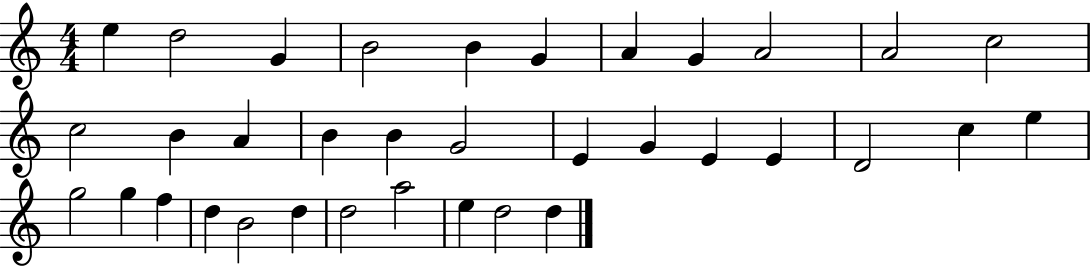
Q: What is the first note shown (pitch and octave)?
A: E5